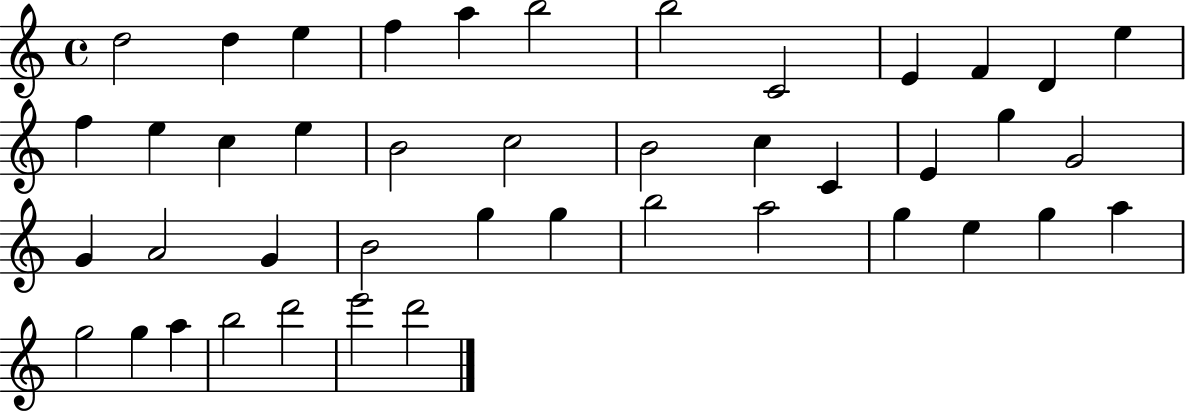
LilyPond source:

{
  \clef treble
  \time 4/4
  \defaultTimeSignature
  \key c \major
  d''2 d''4 e''4 | f''4 a''4 b''2 | b''2 c'2 | e'4 f'4 d'4 e''4 | \break f''4 e''4 c''4 e''4 | b'2 c''2 | b'2 c''4 c'4 | e'4 g''4 g'2 | \break g'4 a'2 g'4 | b'2 g''4 g''4 | b''2 a''2 | g''4 e''4 g''4 a''4 | \break g''2 g''4 a''4 | b''2 d'''2 | e'''2 d'''2 | \bar "|."
}